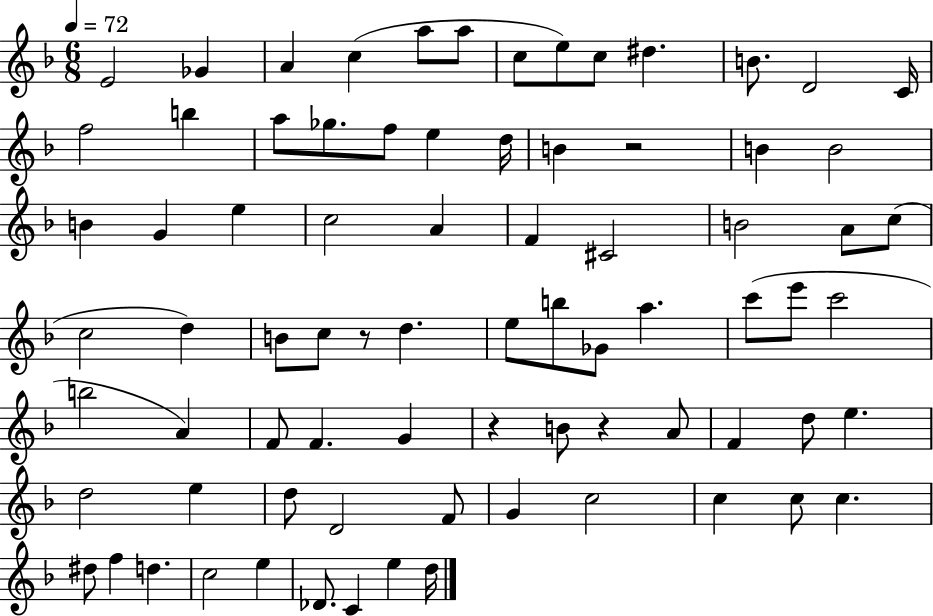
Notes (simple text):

E4/h Gb4/q A4/q C5/q A5/e A5/e C5/e E5/e C5/e D#5/q. B4/e. D4/h C4/s F5/h B5/q A5/e Gb5/e. F5/e E5/q D5/s B4/q R/h B4/q B4/h B4/q G4/q E5/q C5/h A4/q F4/q C#4/h B4/h A4/e C5/e C5/h D5/q B4/e C5/e R/e D5/q. E5/e B5/e Gb4/e A5/q. C6/e E6/e C6/h B5/h A4/q F4/e F4/q. G4/q R/q B4/e R/q A4/e F4/q D5/e E5/q. D5/h E5/q D5/e D4/h F4/e G4/q C5/h C5/q C5/e C5/q. D#5/e F5/q D5/q. C5/h E5/q Db4/e. C4/q E5/q D5/s